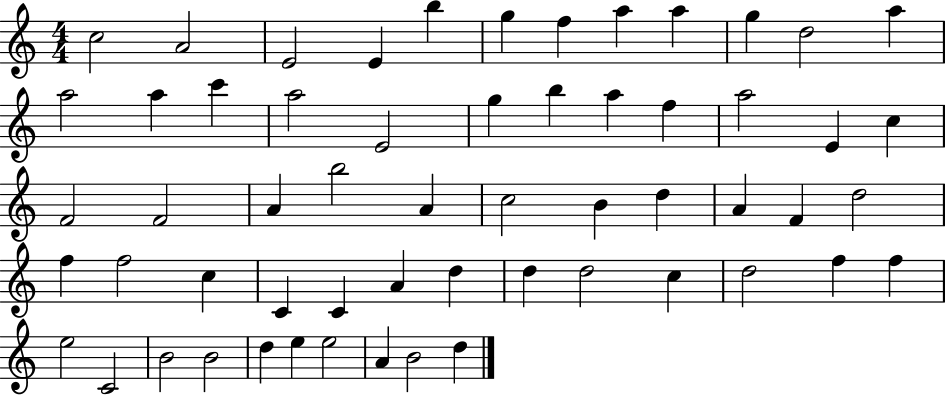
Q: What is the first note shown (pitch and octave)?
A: C5